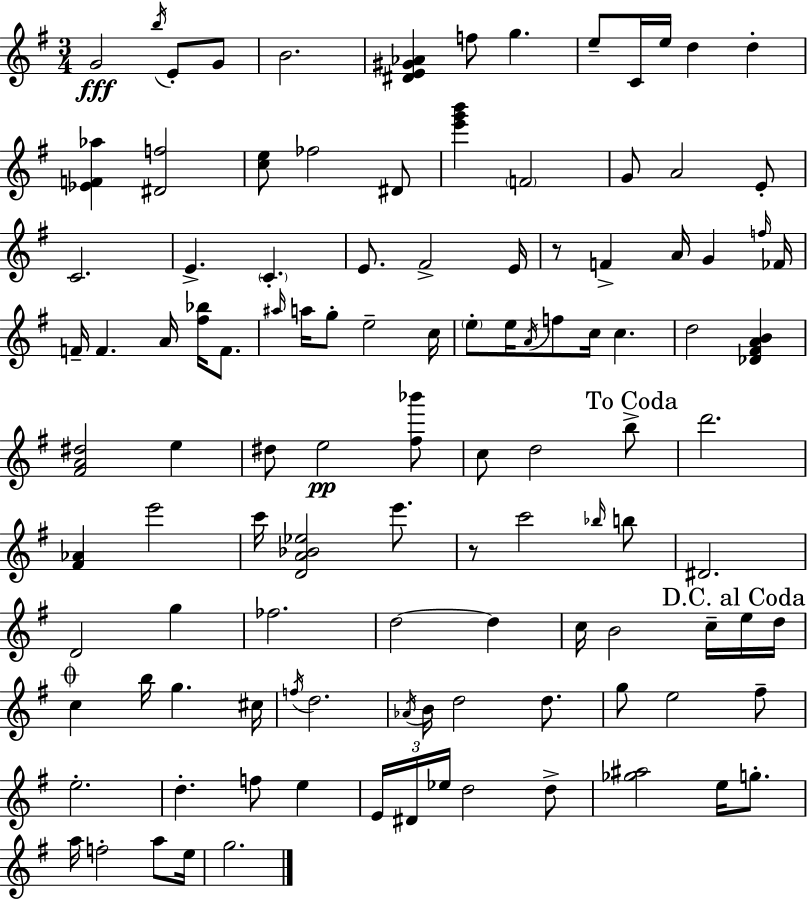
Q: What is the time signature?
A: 3/4